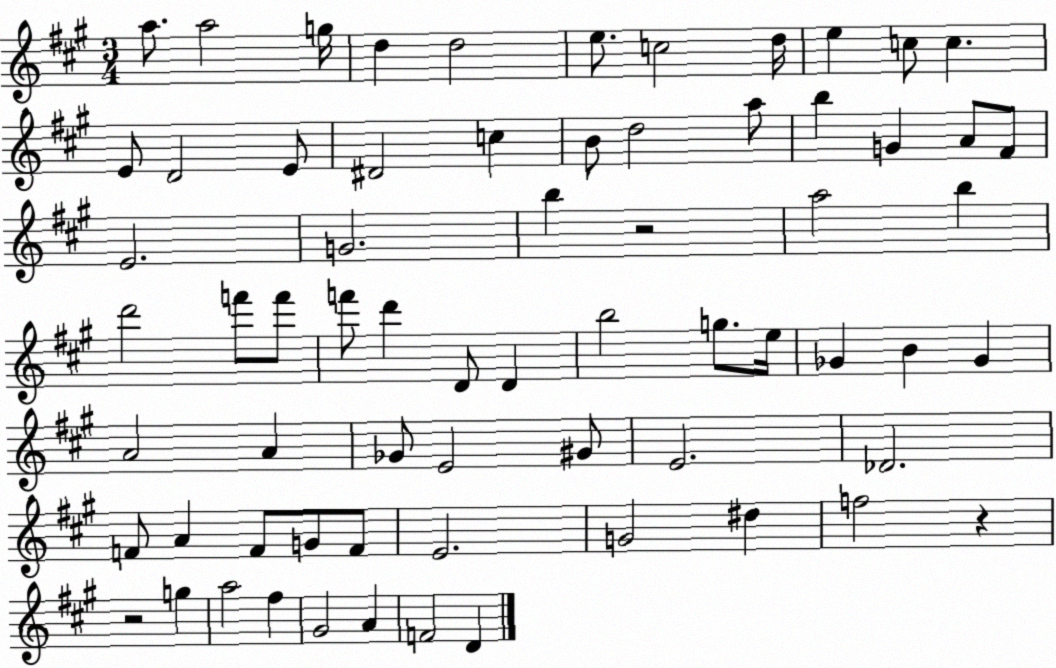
X:1
T:
M:3/4
L:1/8
K:A
a3/2 a4 =g/2 | d2 d4 | e3/2 =c4 d/2 | e2 =c =c3 |
E D4 E | ^D4 =c2 | B d4 a | b2 =G2 A F |
E6 | =G6 | b2 z4 | a4 b2 |
d'4 =f' =f' | =f' d'2 D D2 | b4 =g3/2 e/2 | _G2 B2 _G2 |
A4 A2 | _G E4 ^G | E6 | _D6 |
=F A2 =F =G =F | E6 | =G4 ^d2 | =f4 z2 |
z4 =g2 | a4 f2 | G4 A2 | =F4 D2 |]